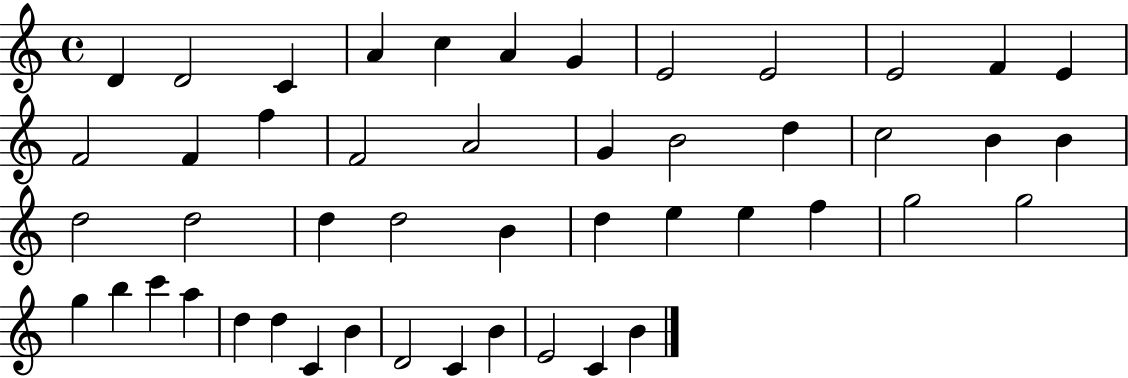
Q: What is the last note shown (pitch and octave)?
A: B4